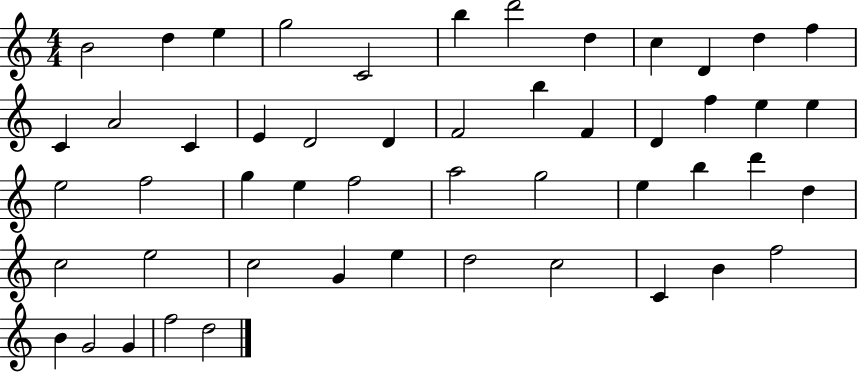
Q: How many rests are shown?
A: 0